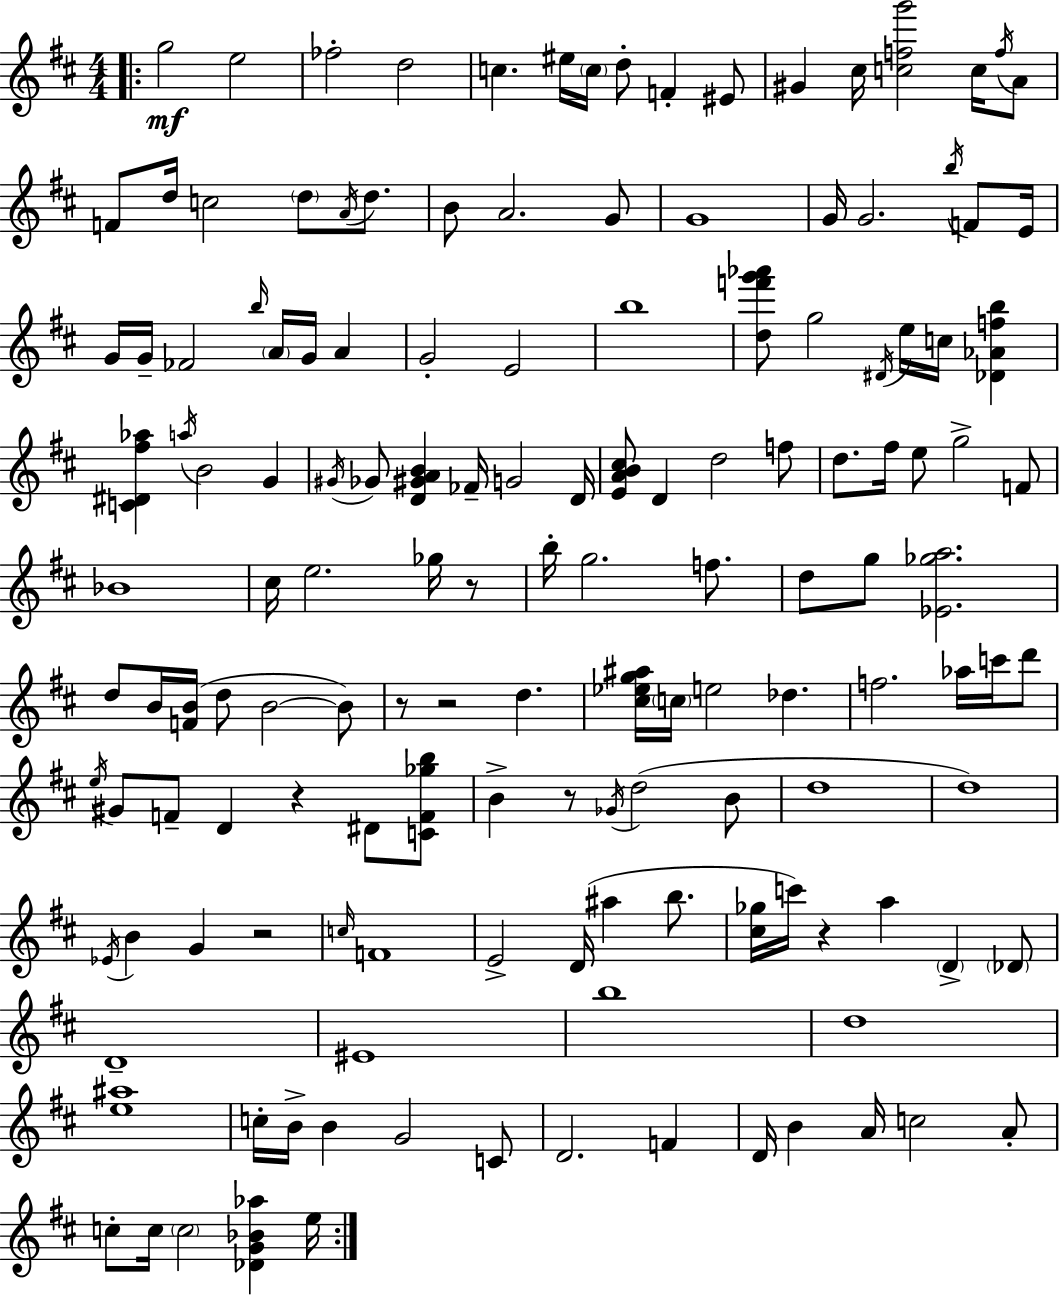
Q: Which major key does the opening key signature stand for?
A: D major